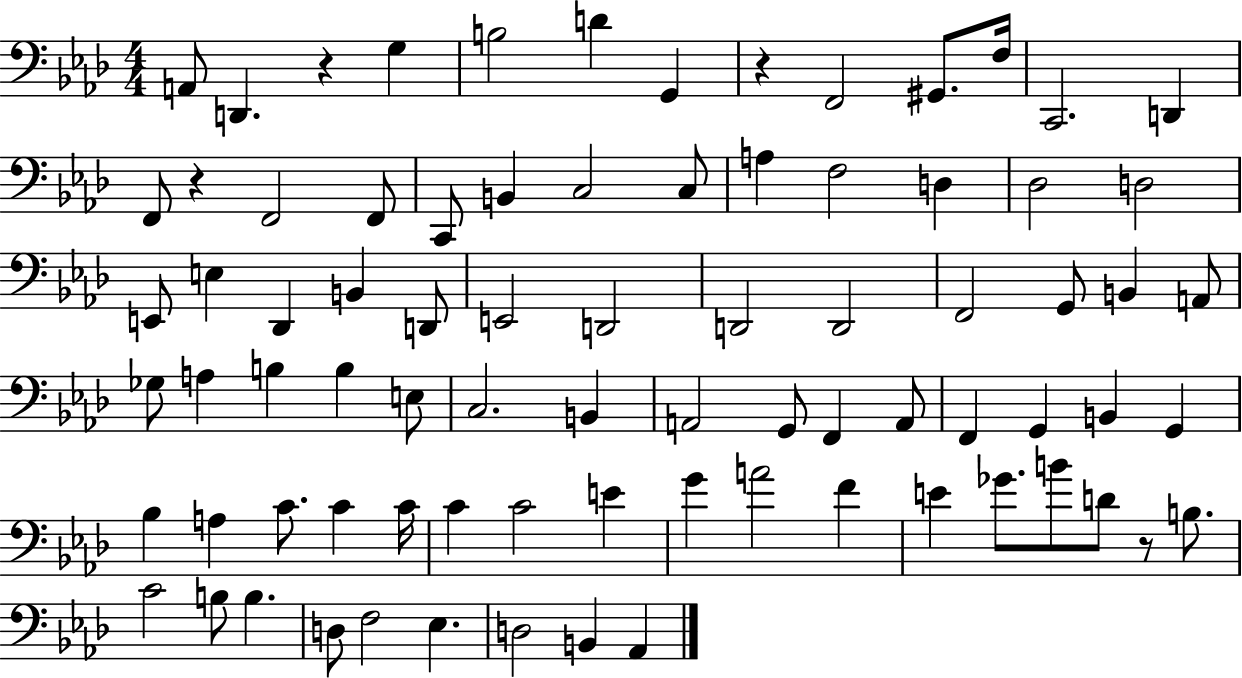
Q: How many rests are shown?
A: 4